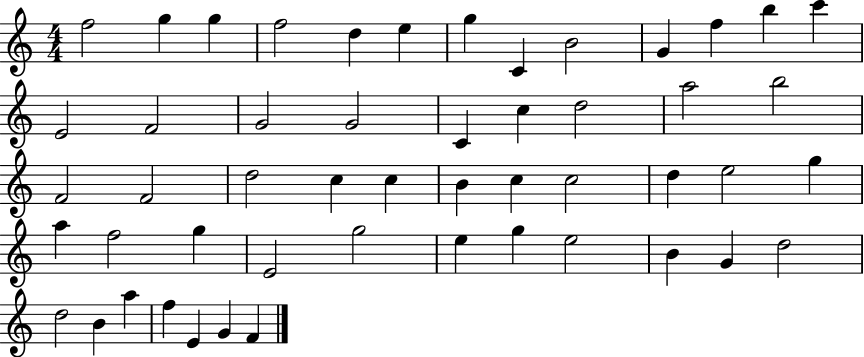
{
  \clef treble
  \numericTimeSignature
  \time 4/4
  \key c \major
  f''2 g''4 g''4 | f''2 d''4 e''4 | g''4 c'4 b'2 | g'4 f''4 b''4 c'''4 | \break e'2 f'2 | g'2 g'2 | c'4 c''4 d''2 | a''2 b''2 | \break f'2 f'2 | d''2 c''4 c''4 | b'4 c''4 c''2 | d''4 e''2 g''4 | \break a''4 f''2 g''4 | e'2 g''2 | e''4 g''4 e''2 | b'4 g'4 d''2 | \break d''2 b'4 a''4 | f''4 e'4 g'4 f'4 | \bar "|."
}